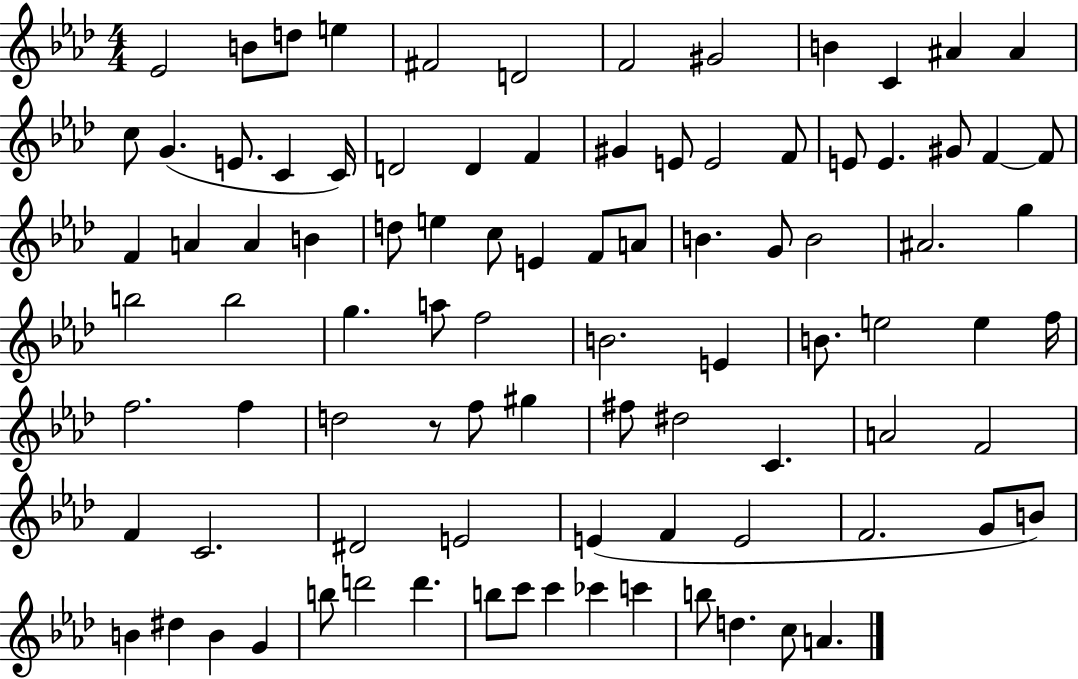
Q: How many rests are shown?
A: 1